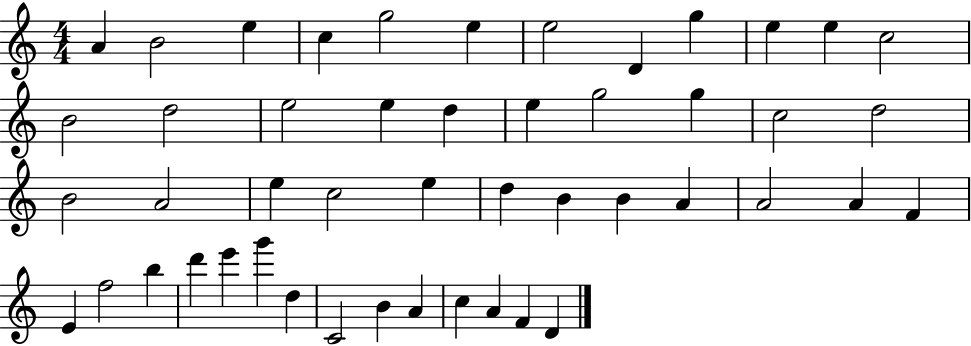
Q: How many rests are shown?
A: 0